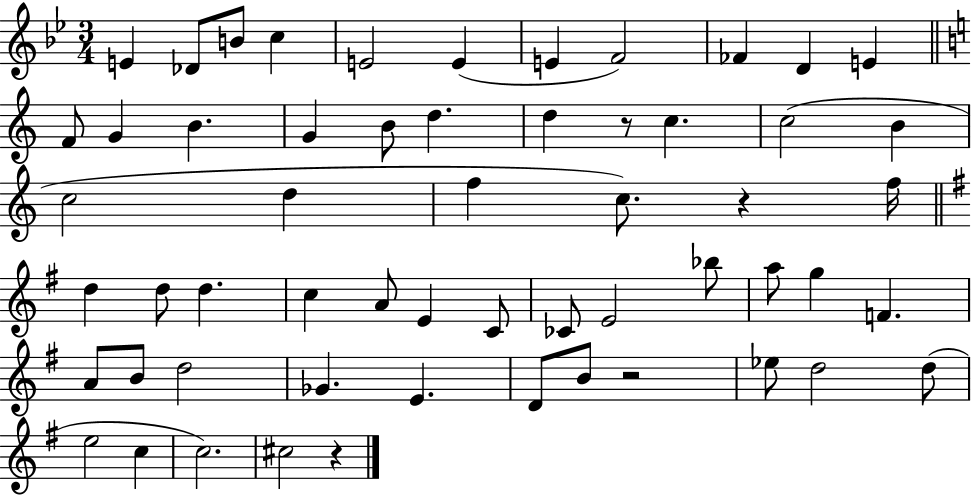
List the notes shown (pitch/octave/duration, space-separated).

E4/q Db4/e B4/e C5/q E4/h E4/q E4/q F4/h Fb4/q D4/q E4/q F4/e G4/q B4/q. G4/q B4/e D5/q. D5/q R/e C5/q. C5/h B4/q C5/h D5/q F5/q C5/e. R/q F5/s D5/q D5/e D5/q. C5/q A4/e E4/q C4/e Cb4/e E4/h Bb5/e A5/e G5/q F4/q. A4/e B4/e D5/h Gb4/q. E4/q. D4/e B4/e R/h Eb5/e D5/h D5/e E5/h C5/q C5/h. C#5/h R/q